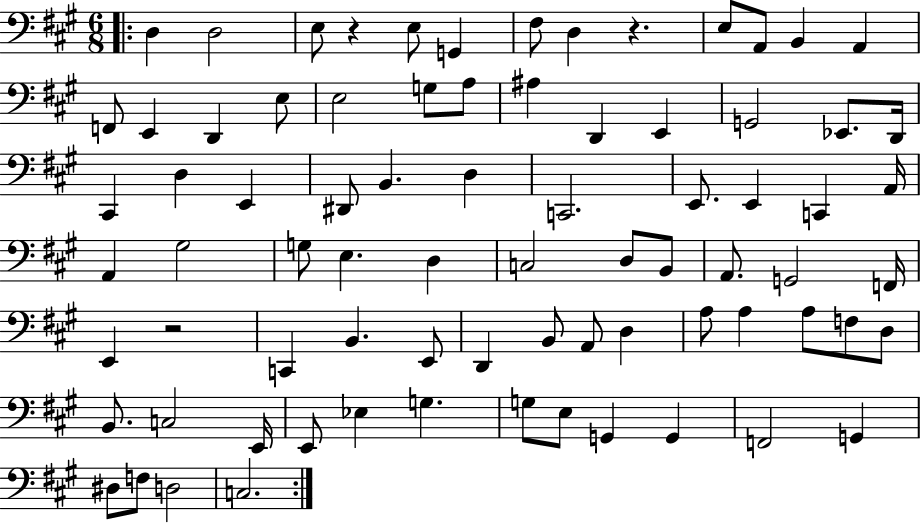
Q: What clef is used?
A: bass